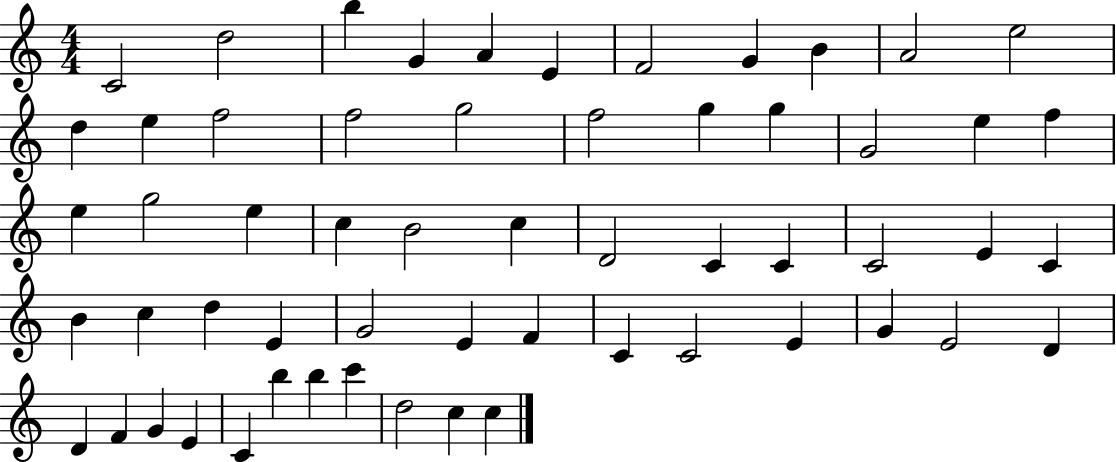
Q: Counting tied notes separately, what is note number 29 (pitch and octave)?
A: D4